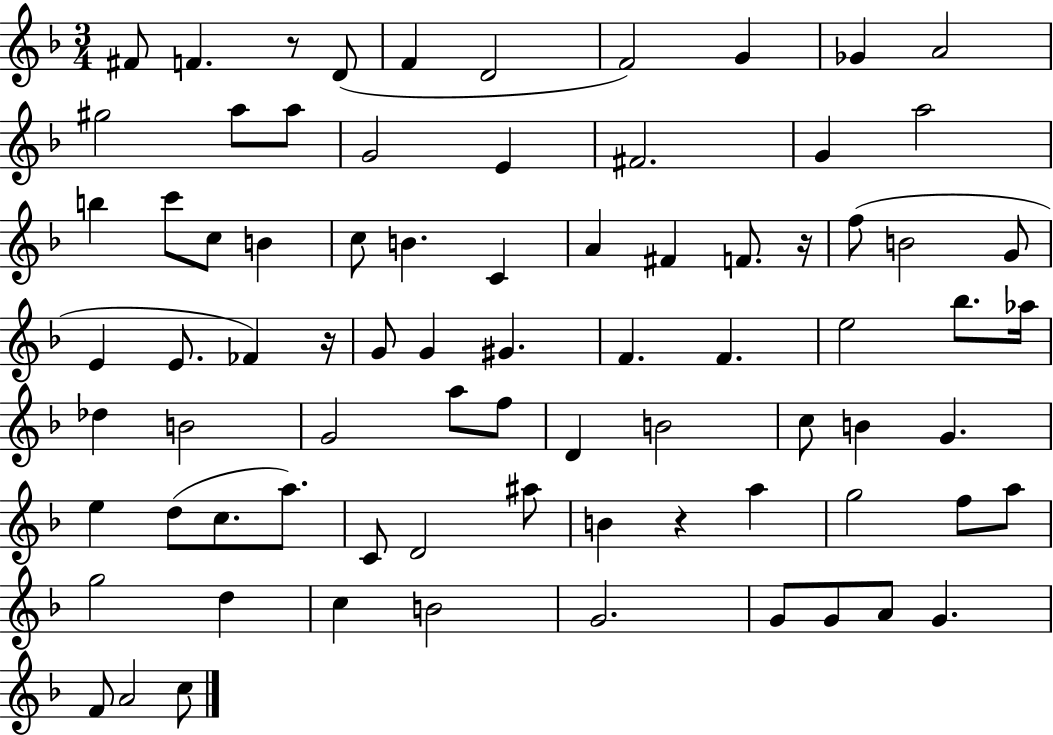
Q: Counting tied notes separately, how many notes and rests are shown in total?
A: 79